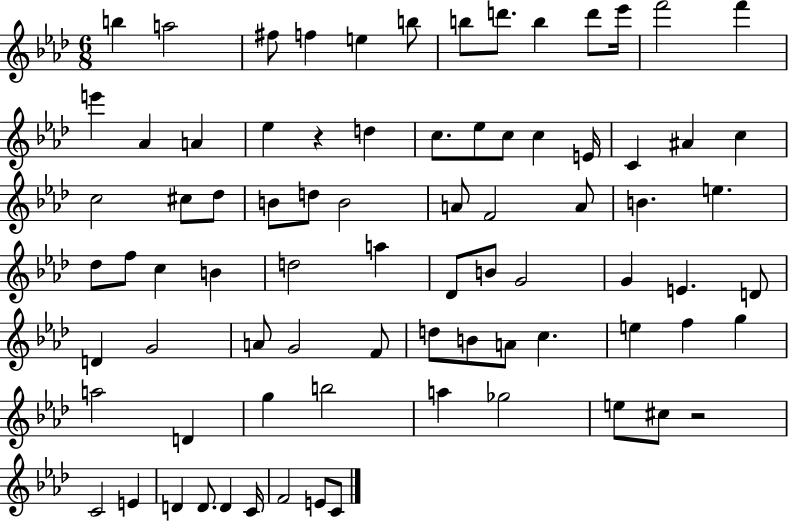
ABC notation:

X:1
T:
M:6/8
L:1/8
K:Ab
=b2 =a4 | ^f =f2 =e2 =b | =b =d'3/2 =b2 =d' e'/2 | f'4 f'2 |
=e'2 A2 =A2 | e2 z2 =d2 | c3/2 e c c2 =E/2 | C2 ^A2 c2 |
c4 ^c d | =B =d =B4 | =A F4 =A | =B3 =e3 |
d f c2 =B2 | =d4 =a2 | D =B G4 | G2 =E3 =D |
=D2 G4 | =A G4 F | =d =B =A c3 | =e2 f2 g2 |
=a4 =D2 | g2 =b4 | =a2 _g4 | =e ^c z4 |
C4 =E2 | =D2 =D3/2 =D2 C/2 | F4 =E C |]